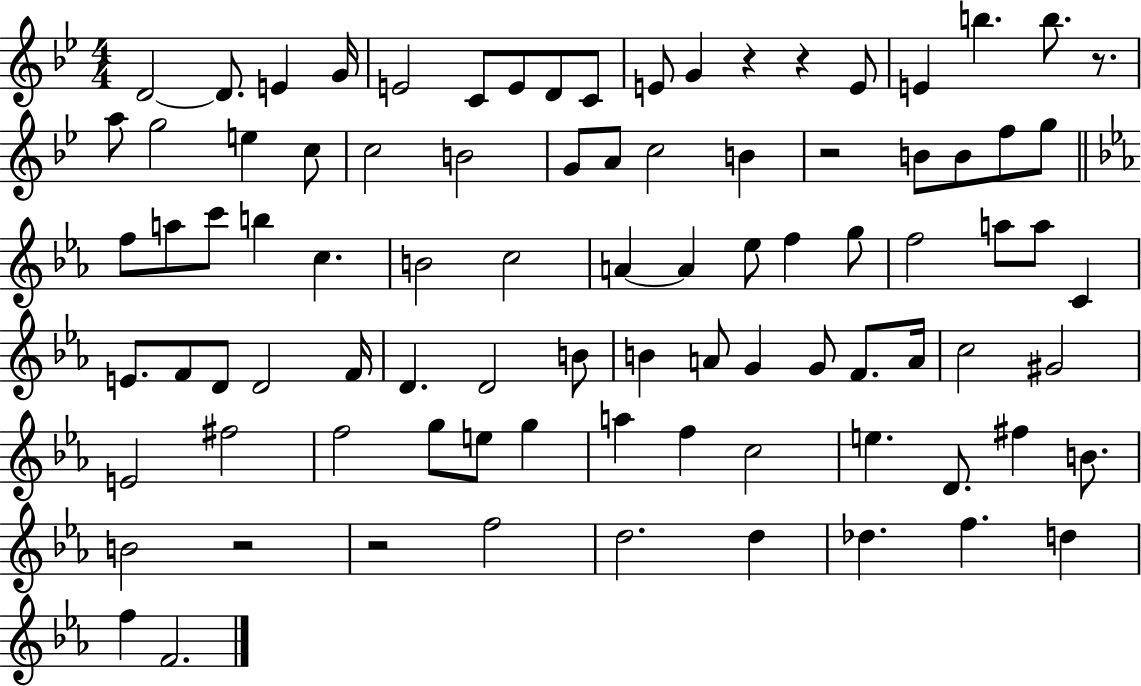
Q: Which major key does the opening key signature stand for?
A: Bb major